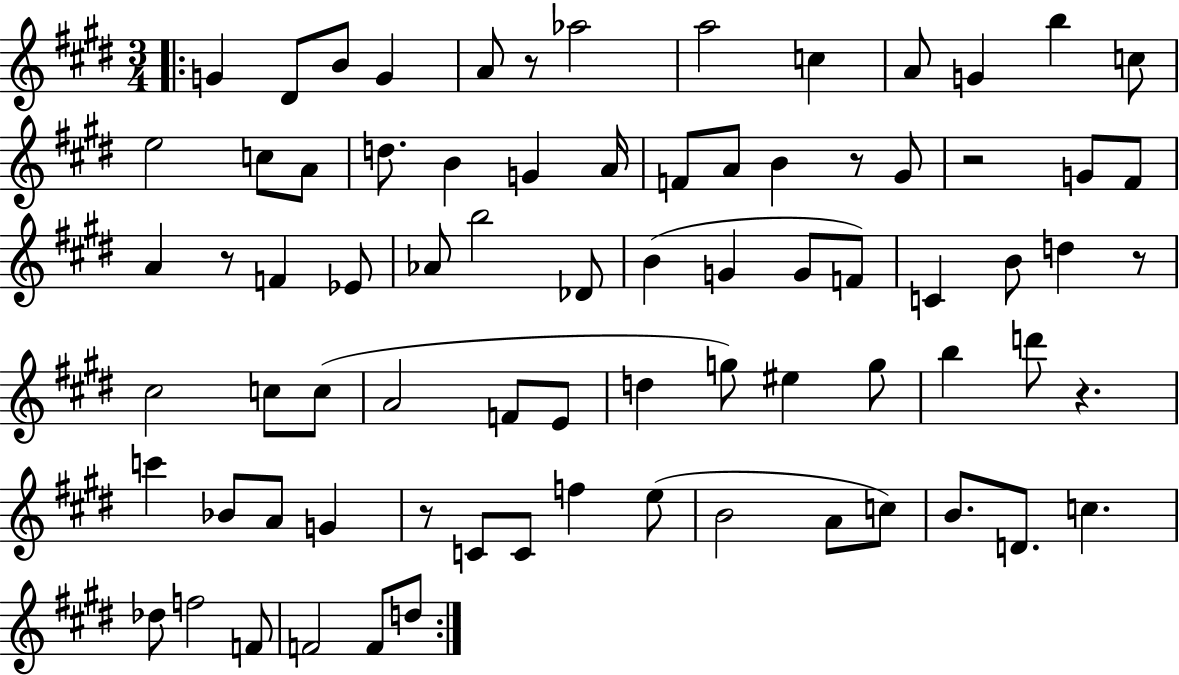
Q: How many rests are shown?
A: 7